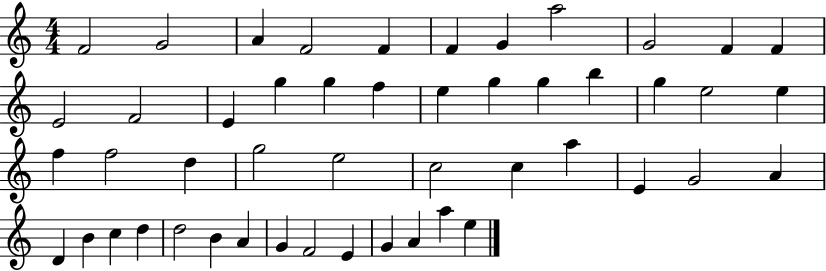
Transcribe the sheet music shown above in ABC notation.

X:1
T:
M:4/4
L:1/8
K:C
F4 G4 | A2 F4 F2 | F2 G2 a4 | G4 F2 F2 |
E4 F4 | E2 g2 g2 f2 | e2 g2 g2 b2 | g2 e4 e2 |
f2 f4 d2 | g4 e4 | c4 c2 a2 | E2 G4 A2 |
D2 B2 c2 d2 | d4 B2 A2 | G2 F4 E2 | G2 A2 a2 e2 |]